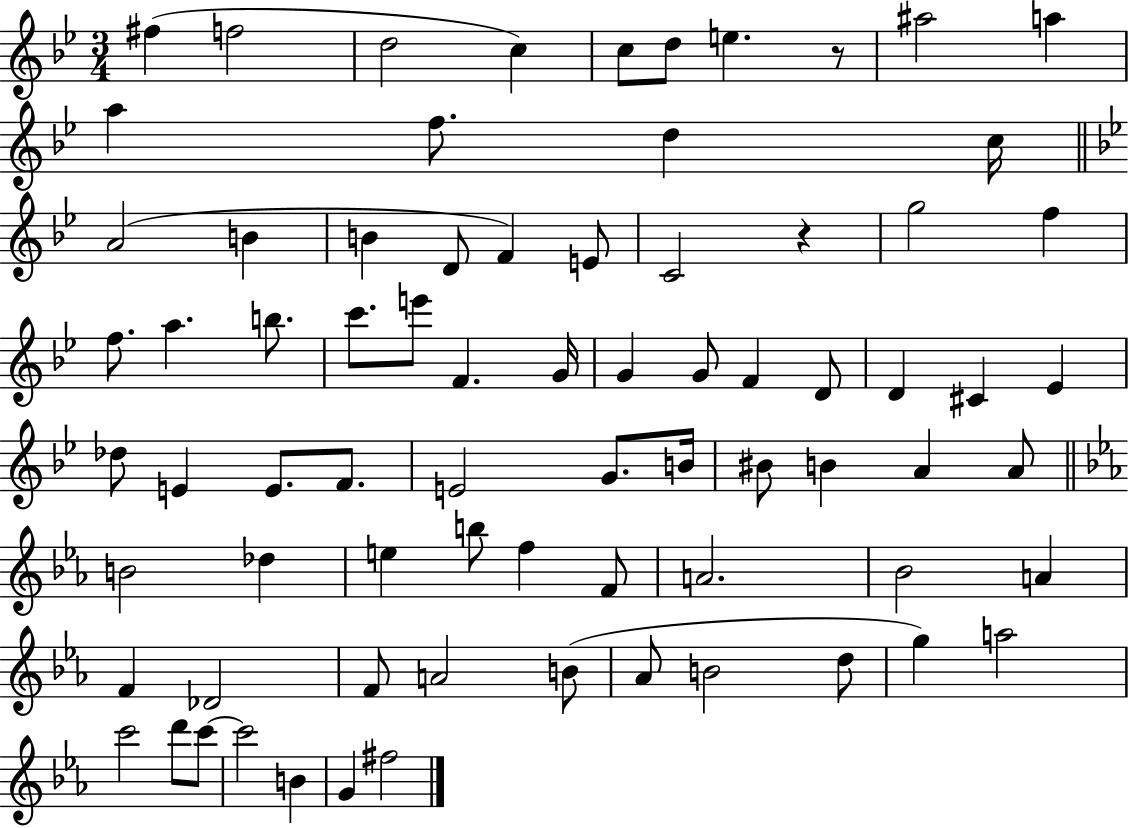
F#5/q F5/h D5/h C5/q C5/e D5/e E5/q. R/e A#5/h A5/q A5/q F5/e. D5/q C5/s A4/h B4/q B4/q D4/e F4/q E4/e C4/h R/q G5/h F5/q F5/e. A5/q. B5/e. C6/e. E6/e F4/q. G4/s G4/q G4/e F4/q D4/e D4/q C#4/q Eb4/q Db5/e E4/q E4/e. F4/e. E4/h G4/e. B4/s B#4/e B4/q A4/q A4/e B4/h Db5/q E5/q B5/e F5/q F4/e A4/h. Bb4/h A4/q F4/q Db4/h F4/e A4/h B4/e Ab4/e B4/h D5/e G5/q A5/h C6/h D6/e C6/e C6/h B4/q G4/q F#5/h